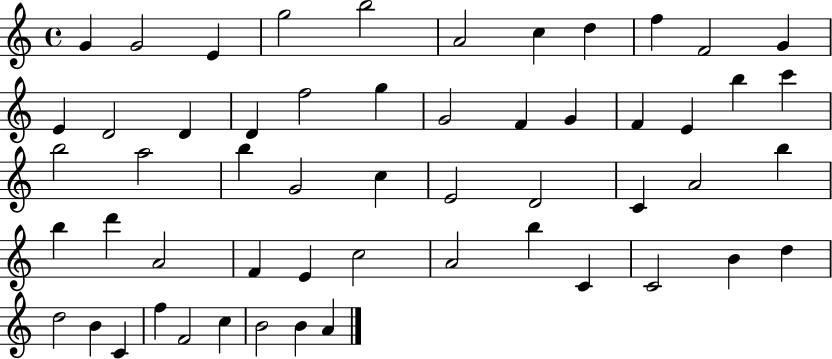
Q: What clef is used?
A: treble